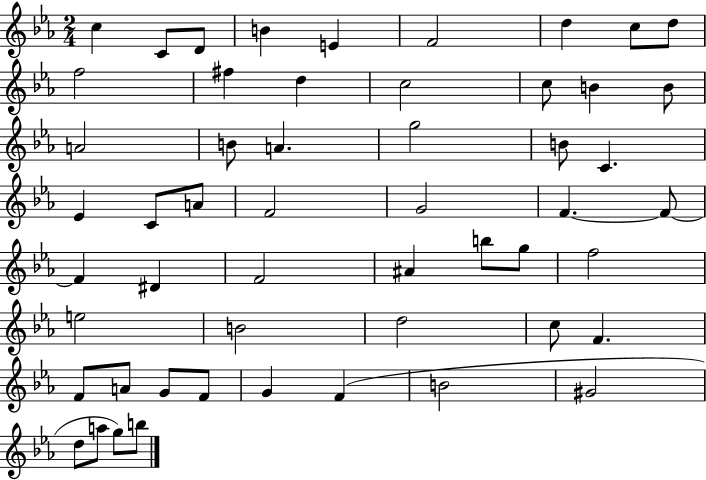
C5/q C4/e D4/e B4/q E4/q F4/h D5/q C5/e D5/e F5/h F#5/q D5/q C5/h C5/e B4/q B4/e A4/h B4/e A4/q. G5/h B4/e C4/q. Eb4/q C4/e A4/e F4/h G4/h F4/q. F4/e F4/q D#4/q F4/h A#4/q B5/e G5/e F5/h E5/h B4/h D5/h C5/e F4/q. F4/e A4/e G4/e F4/e G4/q F4/q B4/h G#4/h D5/e A5/e G5/e B5/e